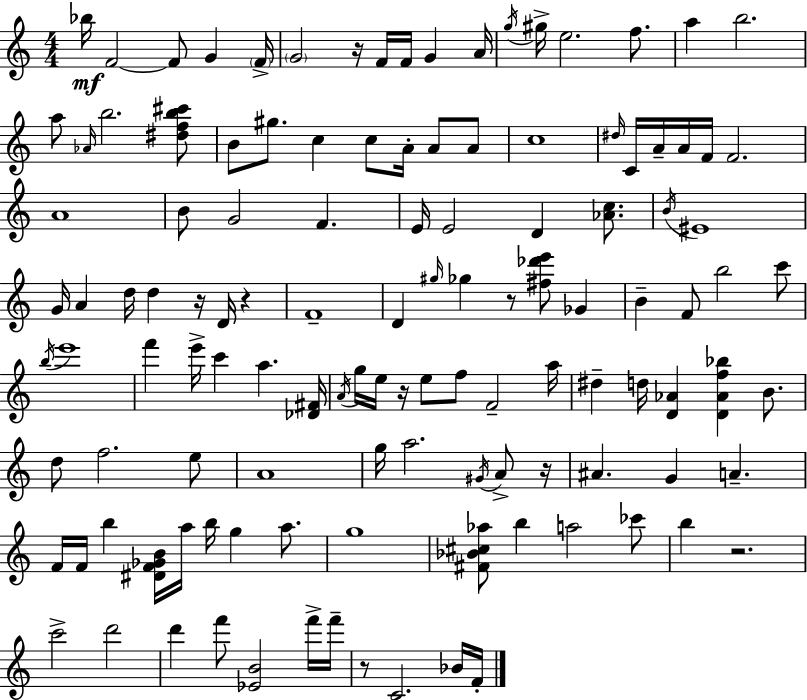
Bb5/s F4/h F4/e G4/q F4/s G4/h R/s F4/s F4/s G4/q A4/s {G5/s} G#5/s E5/h. F5/e. A5/q B5/h. A5/e {Ab4/s} B5/h. [D#5,F5,B5,C#6]/e B4/e G#5/e. C5/q C5/e A4/s A4/e A4/e C5/w {D#5/s} C4/s A4/s A4/s F4/s F4/h. A4/w B4/e G4/h F4/q. E4/s E4/h D4/q [Ab4,C5]/e. {B4/s} E#4/w G4/s A4/q D5/s D5/q R/s D4/s R/q F4/w D4/q {G#5/s} Gb5/q R/e [F#5,Db6,E6]/e Gb4/q B4/q F4/e B5/h C6/e {B5/s} E6/w F6/q E6/s C6/q A5/q. [Db4,F#4]/s {A4/s} G5/s E5/s R/s E5/e F5/e F4/h A5/s D#5/q D5/s [D4,Ab4]/q [D4,Ab4,F5,Bb5]/q B4/e. D5/e F5/h. E5/e A4/w G5/s A5/h. {G#4/s} A4/e R/s A#4/q. G4/q A4/q. F4/s F4/s B5/q [D#4,F4,Gb4,B4]/s A5/s B5/s G5/q A5/e. G5/w [F#4,Bb4,C#5,Ab5]/e B5/q A5/h Cb6/e B5/q R/h. C6/h D6/h D6/q F6/e [Eb4,B4]/h F6/s F6/s R/e C4/h. Bb4/s F4/s